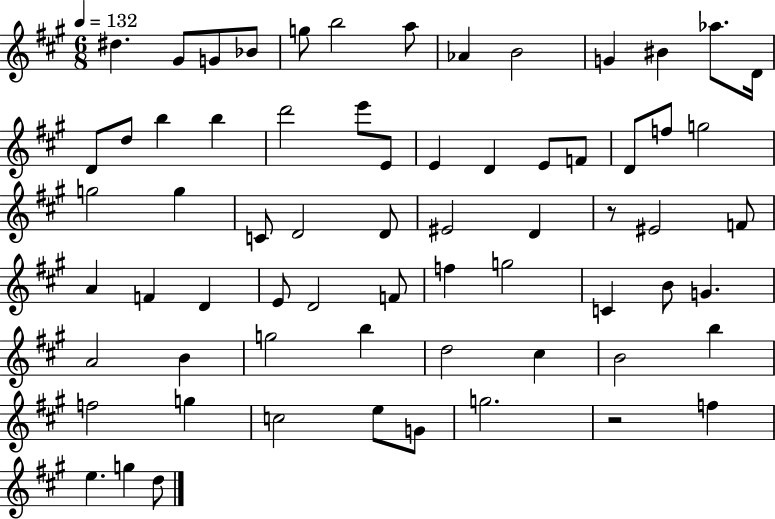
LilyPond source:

{
  \clef treble
  \numericTimeSignature
  \time 6/8
  \key a \major
  \tempo 4 = 132
  dis''4. gis'8 g'8 bes'8 | g''8 b''2 a''8 | aes'4 b'2 | g'4 bis'4 aes''8. d'16 | \break d'8 d''8 b''4 b''4 | d'''2 e'''8 e'8 | e'4 d'4 e'8 f'8 | d'8 f''8 g''2 | \break g''2 g''4 | c'8 d'2 d'8 | eis'2 d'4 | r8 eis'2 f'8 | \break a'4 f'4 d'4 | e'8 d'2 f'8 | f''4 g''2 | c'4 b'8 g'4. | \break a'2 b'4 | g''2 b''4 | d''2 cis''4 | b'2 b''4 | \break f''2 g''4 | c''2 e''8 g'8 | g''2. | r2 f''4 | \break e''4. g''4 d''8 | \bar "|."
}